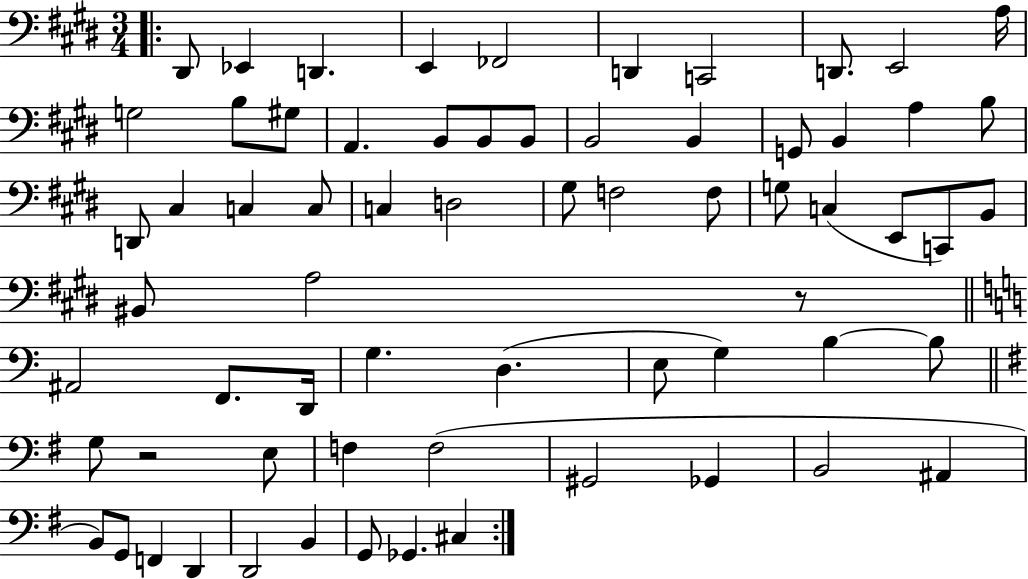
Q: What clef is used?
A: bass